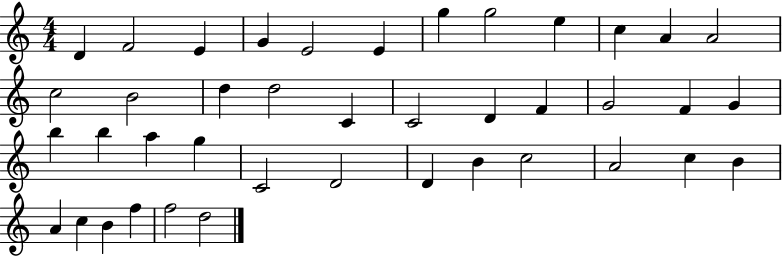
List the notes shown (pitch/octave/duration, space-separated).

D4/q F4/h E4/q G4/q E4/h E4/q G5/q G5/h E5/q C5/q A4/q A4/h C5/h B4/h D5/q D5/h C4/q C4/h D4/q F4/q G4/h F4/q G4/q B5/q B5/q A5/q G5/q C4/h D4/h D4/q B4/q C5/h A4/h C5/q B4/q A4/q C5/q B4/q F5/q F5/h D5/h